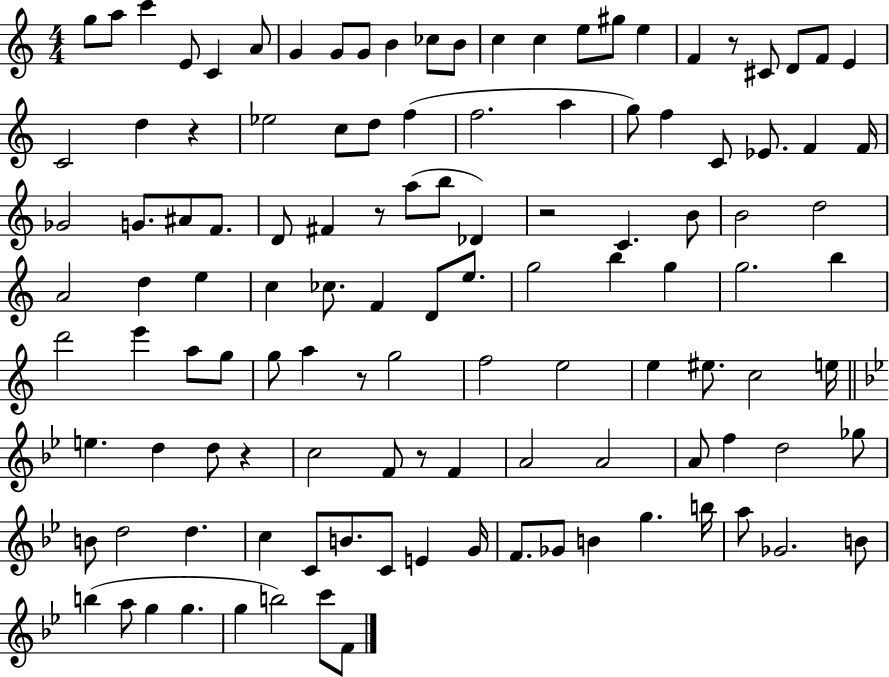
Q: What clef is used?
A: treble